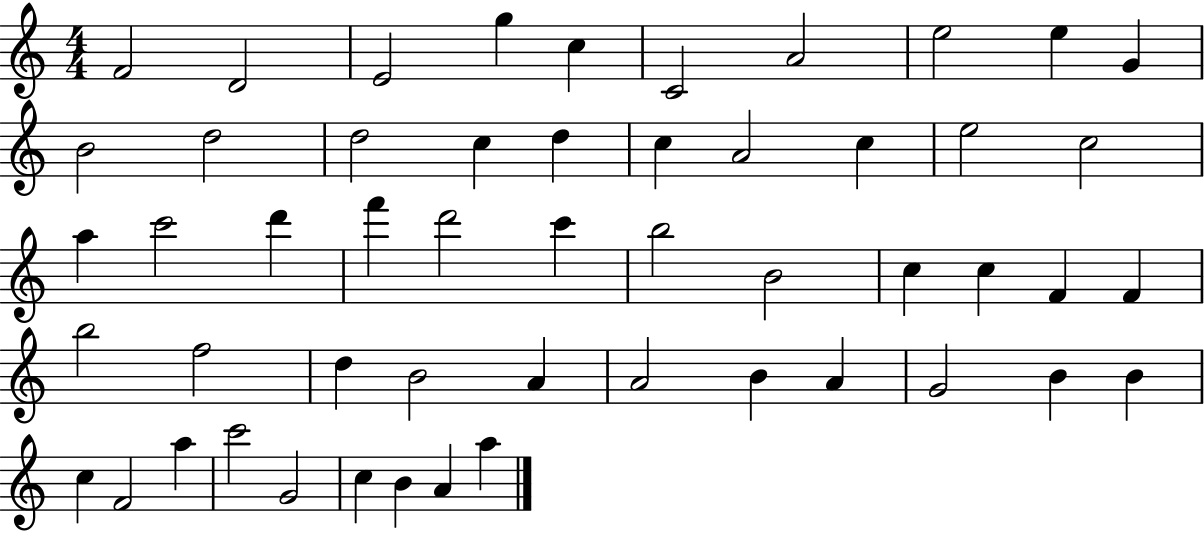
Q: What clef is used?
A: treble